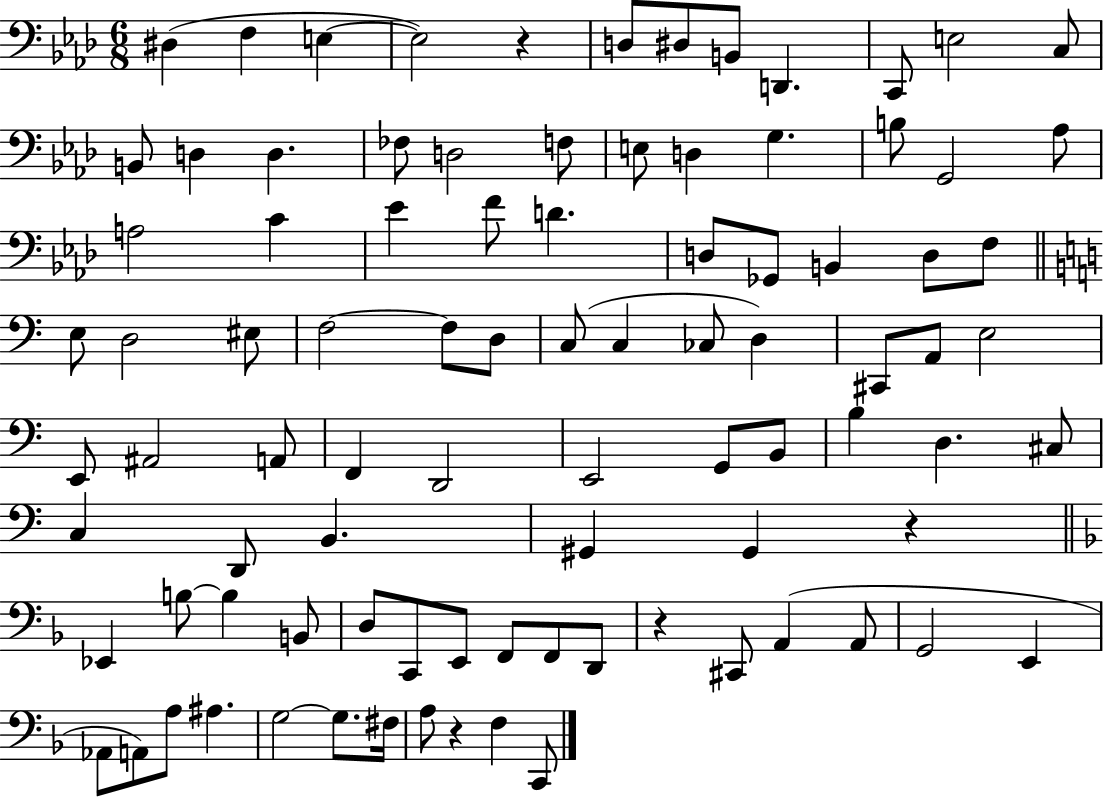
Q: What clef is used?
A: bass